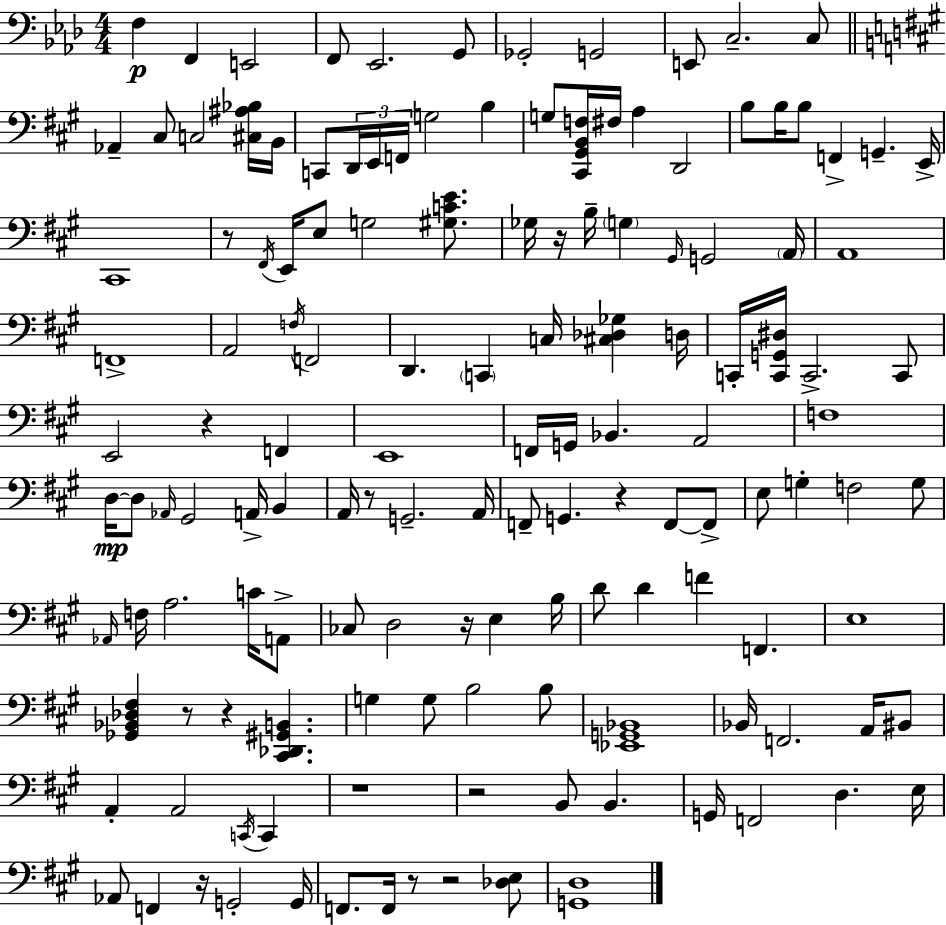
{
  \clef bass
  \numericTimeSignature
  \time 4/4
  \key f \minor
  f4\p f,4 e,2 | f,8 ees,2. g,8 | ges,2-. g,2 | e,8 c2.-- c8 | \break \bar "||" \break \key a \major aes,4-- cis8 c2 <cis ais bes>16 b,16 | c,8 \tuplet 3/2 { d,16 e,16 f,16 } g2 b4 | g8 <cis, gis, b, f>16 fis16 a4 d,2 | b8 b16 b8 f,4-> g,4.-- e,16-> | \break cis,1 | r8 \acciaccatura { fis,16 } e,16 e8 g2 <gis c' e'>8. | ges16 r16 b16-- \parenthesize g4 \grace { gis,16 } g,2 \parenthesize a,16 | a,1 | \break f,1-> | a,2 \acciaccatura { f16 } f,2 | d,4. \parenthesize c,4 c16 <cis des ges>4 d16 | c,16-. <c, g, dis>16 c,2.-> c,8 | \break e,2 r4 f,4 | e,1 | f,16 g,16 bes,4. a,2 | f1 | \break d16~\mp d8 \grace { aes,16 } gis,2 a,16-> b,4 | a,16 r8 g,2.-- a,16 | f,8-- g,4. r4 f,8~ f,8-> | e8 g4-. f2 g8 | \break \grace { aes,16 } f16 a2. c'16 a,8-> | ces8 d2 r16 e4 b16 | d'8 d'4 f'4 f,4. | e1 | \break <ges, bes, des fis>4 r8 r4 <cis, des, gis, b,>4. | g4 g8 b2 b8 | <ees, g, bes,>1 | bes,16 f,2. a,16 bis,8 | \break a,4-. a,2 \acciaccatura { c,16 } c,4 | r1 | r2 b,8 b,4. | g,16 f,2 d4. e16 | \break aes,8 f,4 r16 g,2-. g,16 | f,8. f,16 r8 r2 <des e>8 | <g, d>1 | \bar "|."
}